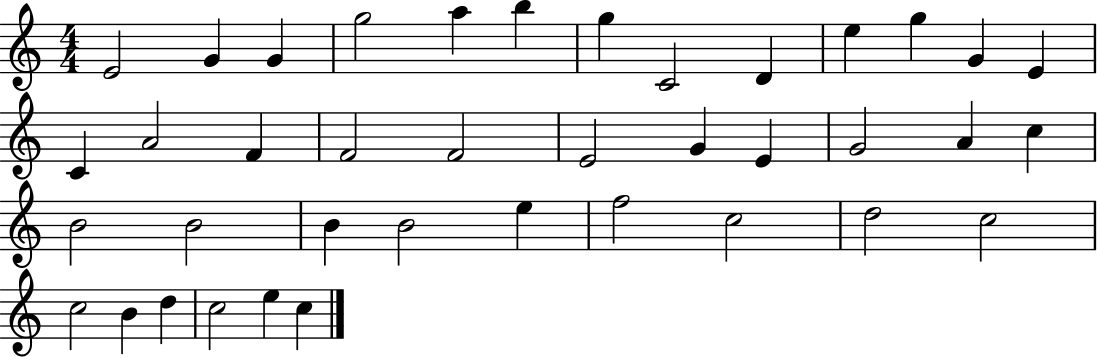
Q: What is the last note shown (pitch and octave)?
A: C5